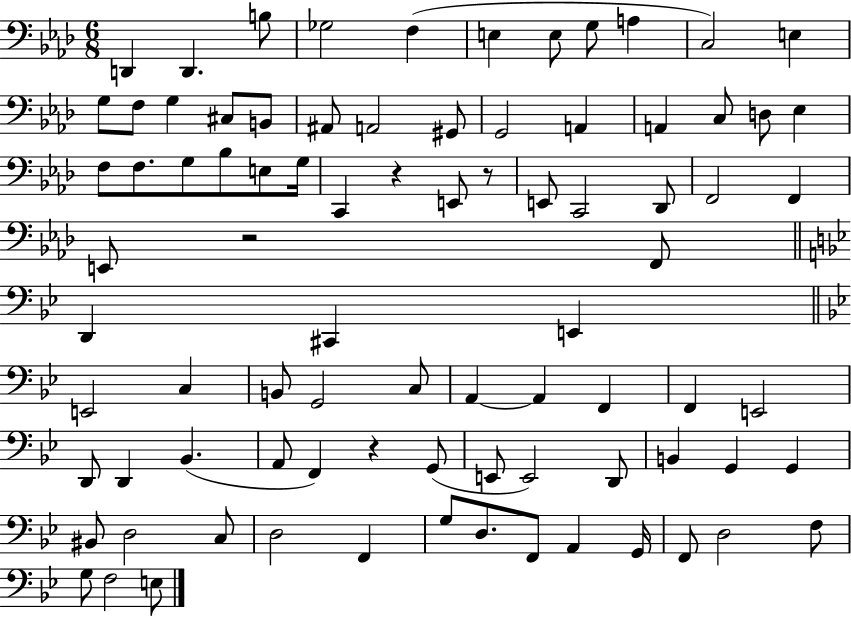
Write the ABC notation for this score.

X:1
T:
M:6/8
L:1/8
K:Ab clef=bass
=D,,2 =D,,3 =B, | _G,4 (F,2 | =E,2 =E, G, =A,2 | C,4) =E,2 |
G, F, G,2 ^C, =B,, | ^A,, =A,,4 ^G,, | G,,4 =A,,2 | =A,,2 C, =D, E,2 |
F, F,3/2 G, B, =E, G,/2 | C,,2 z2 =E,, z | =E,, C,,4 D,, | F,,4 F,,2 |
=E,, z4 F,, ||
K:Bb clef=bass
D,,2 ^C,,2 =E,,2 ||
K:Bb clef=bass
=E,,4 C,2 | =B,, G,,4 C, | A,,2- A,,2 F,,2 | F,,2 =E,,4 |
D,, D,,2 (B,,3 | A,, F,,2) z2 (G,, | =E,, =E,,4) D,, | =B,,2 G,,2 G,,2 |
^B,, D,4 C, | D,4 F,,2 | G, D,3/2 F,, A,,2 G,,/2 | F,, D,4 F, |
G, F,4 =E, |]